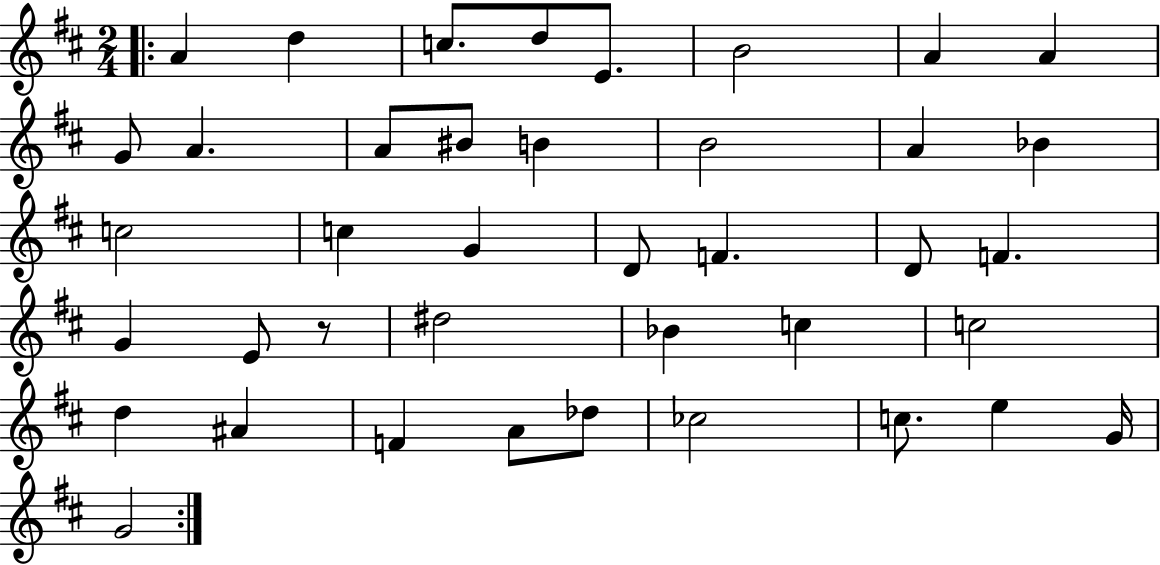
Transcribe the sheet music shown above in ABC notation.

X:1
T:
M:2/4
L:1/8
K:D
|: A2 d2 | =c3/2 d E3/2 | B4 | A2 A2 |
G A3 | A ^B =B2 | B4 | A2 _B2 |
=c4 | =c2 G2 | D =F3 | D =F3 |
G2 E z | ^d4 | _B2 =c2 | =c4 |
d2 ^A2 | =F2 A _d | _c4 | =c3/2 e2 G/2 |
G4 :|